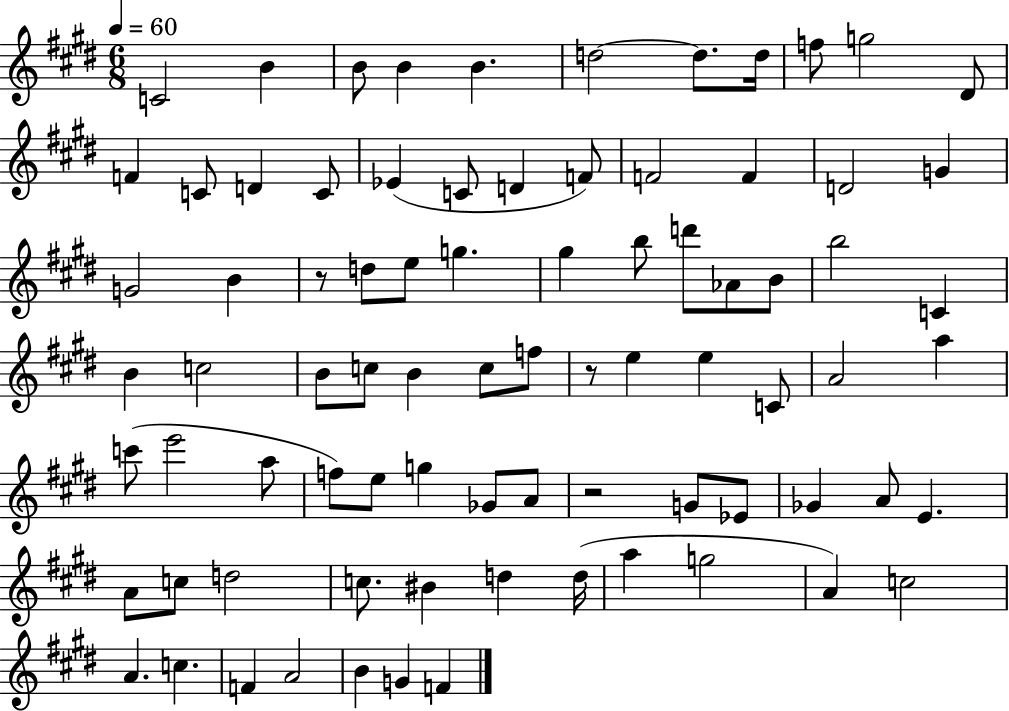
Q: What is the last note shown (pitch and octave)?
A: F4